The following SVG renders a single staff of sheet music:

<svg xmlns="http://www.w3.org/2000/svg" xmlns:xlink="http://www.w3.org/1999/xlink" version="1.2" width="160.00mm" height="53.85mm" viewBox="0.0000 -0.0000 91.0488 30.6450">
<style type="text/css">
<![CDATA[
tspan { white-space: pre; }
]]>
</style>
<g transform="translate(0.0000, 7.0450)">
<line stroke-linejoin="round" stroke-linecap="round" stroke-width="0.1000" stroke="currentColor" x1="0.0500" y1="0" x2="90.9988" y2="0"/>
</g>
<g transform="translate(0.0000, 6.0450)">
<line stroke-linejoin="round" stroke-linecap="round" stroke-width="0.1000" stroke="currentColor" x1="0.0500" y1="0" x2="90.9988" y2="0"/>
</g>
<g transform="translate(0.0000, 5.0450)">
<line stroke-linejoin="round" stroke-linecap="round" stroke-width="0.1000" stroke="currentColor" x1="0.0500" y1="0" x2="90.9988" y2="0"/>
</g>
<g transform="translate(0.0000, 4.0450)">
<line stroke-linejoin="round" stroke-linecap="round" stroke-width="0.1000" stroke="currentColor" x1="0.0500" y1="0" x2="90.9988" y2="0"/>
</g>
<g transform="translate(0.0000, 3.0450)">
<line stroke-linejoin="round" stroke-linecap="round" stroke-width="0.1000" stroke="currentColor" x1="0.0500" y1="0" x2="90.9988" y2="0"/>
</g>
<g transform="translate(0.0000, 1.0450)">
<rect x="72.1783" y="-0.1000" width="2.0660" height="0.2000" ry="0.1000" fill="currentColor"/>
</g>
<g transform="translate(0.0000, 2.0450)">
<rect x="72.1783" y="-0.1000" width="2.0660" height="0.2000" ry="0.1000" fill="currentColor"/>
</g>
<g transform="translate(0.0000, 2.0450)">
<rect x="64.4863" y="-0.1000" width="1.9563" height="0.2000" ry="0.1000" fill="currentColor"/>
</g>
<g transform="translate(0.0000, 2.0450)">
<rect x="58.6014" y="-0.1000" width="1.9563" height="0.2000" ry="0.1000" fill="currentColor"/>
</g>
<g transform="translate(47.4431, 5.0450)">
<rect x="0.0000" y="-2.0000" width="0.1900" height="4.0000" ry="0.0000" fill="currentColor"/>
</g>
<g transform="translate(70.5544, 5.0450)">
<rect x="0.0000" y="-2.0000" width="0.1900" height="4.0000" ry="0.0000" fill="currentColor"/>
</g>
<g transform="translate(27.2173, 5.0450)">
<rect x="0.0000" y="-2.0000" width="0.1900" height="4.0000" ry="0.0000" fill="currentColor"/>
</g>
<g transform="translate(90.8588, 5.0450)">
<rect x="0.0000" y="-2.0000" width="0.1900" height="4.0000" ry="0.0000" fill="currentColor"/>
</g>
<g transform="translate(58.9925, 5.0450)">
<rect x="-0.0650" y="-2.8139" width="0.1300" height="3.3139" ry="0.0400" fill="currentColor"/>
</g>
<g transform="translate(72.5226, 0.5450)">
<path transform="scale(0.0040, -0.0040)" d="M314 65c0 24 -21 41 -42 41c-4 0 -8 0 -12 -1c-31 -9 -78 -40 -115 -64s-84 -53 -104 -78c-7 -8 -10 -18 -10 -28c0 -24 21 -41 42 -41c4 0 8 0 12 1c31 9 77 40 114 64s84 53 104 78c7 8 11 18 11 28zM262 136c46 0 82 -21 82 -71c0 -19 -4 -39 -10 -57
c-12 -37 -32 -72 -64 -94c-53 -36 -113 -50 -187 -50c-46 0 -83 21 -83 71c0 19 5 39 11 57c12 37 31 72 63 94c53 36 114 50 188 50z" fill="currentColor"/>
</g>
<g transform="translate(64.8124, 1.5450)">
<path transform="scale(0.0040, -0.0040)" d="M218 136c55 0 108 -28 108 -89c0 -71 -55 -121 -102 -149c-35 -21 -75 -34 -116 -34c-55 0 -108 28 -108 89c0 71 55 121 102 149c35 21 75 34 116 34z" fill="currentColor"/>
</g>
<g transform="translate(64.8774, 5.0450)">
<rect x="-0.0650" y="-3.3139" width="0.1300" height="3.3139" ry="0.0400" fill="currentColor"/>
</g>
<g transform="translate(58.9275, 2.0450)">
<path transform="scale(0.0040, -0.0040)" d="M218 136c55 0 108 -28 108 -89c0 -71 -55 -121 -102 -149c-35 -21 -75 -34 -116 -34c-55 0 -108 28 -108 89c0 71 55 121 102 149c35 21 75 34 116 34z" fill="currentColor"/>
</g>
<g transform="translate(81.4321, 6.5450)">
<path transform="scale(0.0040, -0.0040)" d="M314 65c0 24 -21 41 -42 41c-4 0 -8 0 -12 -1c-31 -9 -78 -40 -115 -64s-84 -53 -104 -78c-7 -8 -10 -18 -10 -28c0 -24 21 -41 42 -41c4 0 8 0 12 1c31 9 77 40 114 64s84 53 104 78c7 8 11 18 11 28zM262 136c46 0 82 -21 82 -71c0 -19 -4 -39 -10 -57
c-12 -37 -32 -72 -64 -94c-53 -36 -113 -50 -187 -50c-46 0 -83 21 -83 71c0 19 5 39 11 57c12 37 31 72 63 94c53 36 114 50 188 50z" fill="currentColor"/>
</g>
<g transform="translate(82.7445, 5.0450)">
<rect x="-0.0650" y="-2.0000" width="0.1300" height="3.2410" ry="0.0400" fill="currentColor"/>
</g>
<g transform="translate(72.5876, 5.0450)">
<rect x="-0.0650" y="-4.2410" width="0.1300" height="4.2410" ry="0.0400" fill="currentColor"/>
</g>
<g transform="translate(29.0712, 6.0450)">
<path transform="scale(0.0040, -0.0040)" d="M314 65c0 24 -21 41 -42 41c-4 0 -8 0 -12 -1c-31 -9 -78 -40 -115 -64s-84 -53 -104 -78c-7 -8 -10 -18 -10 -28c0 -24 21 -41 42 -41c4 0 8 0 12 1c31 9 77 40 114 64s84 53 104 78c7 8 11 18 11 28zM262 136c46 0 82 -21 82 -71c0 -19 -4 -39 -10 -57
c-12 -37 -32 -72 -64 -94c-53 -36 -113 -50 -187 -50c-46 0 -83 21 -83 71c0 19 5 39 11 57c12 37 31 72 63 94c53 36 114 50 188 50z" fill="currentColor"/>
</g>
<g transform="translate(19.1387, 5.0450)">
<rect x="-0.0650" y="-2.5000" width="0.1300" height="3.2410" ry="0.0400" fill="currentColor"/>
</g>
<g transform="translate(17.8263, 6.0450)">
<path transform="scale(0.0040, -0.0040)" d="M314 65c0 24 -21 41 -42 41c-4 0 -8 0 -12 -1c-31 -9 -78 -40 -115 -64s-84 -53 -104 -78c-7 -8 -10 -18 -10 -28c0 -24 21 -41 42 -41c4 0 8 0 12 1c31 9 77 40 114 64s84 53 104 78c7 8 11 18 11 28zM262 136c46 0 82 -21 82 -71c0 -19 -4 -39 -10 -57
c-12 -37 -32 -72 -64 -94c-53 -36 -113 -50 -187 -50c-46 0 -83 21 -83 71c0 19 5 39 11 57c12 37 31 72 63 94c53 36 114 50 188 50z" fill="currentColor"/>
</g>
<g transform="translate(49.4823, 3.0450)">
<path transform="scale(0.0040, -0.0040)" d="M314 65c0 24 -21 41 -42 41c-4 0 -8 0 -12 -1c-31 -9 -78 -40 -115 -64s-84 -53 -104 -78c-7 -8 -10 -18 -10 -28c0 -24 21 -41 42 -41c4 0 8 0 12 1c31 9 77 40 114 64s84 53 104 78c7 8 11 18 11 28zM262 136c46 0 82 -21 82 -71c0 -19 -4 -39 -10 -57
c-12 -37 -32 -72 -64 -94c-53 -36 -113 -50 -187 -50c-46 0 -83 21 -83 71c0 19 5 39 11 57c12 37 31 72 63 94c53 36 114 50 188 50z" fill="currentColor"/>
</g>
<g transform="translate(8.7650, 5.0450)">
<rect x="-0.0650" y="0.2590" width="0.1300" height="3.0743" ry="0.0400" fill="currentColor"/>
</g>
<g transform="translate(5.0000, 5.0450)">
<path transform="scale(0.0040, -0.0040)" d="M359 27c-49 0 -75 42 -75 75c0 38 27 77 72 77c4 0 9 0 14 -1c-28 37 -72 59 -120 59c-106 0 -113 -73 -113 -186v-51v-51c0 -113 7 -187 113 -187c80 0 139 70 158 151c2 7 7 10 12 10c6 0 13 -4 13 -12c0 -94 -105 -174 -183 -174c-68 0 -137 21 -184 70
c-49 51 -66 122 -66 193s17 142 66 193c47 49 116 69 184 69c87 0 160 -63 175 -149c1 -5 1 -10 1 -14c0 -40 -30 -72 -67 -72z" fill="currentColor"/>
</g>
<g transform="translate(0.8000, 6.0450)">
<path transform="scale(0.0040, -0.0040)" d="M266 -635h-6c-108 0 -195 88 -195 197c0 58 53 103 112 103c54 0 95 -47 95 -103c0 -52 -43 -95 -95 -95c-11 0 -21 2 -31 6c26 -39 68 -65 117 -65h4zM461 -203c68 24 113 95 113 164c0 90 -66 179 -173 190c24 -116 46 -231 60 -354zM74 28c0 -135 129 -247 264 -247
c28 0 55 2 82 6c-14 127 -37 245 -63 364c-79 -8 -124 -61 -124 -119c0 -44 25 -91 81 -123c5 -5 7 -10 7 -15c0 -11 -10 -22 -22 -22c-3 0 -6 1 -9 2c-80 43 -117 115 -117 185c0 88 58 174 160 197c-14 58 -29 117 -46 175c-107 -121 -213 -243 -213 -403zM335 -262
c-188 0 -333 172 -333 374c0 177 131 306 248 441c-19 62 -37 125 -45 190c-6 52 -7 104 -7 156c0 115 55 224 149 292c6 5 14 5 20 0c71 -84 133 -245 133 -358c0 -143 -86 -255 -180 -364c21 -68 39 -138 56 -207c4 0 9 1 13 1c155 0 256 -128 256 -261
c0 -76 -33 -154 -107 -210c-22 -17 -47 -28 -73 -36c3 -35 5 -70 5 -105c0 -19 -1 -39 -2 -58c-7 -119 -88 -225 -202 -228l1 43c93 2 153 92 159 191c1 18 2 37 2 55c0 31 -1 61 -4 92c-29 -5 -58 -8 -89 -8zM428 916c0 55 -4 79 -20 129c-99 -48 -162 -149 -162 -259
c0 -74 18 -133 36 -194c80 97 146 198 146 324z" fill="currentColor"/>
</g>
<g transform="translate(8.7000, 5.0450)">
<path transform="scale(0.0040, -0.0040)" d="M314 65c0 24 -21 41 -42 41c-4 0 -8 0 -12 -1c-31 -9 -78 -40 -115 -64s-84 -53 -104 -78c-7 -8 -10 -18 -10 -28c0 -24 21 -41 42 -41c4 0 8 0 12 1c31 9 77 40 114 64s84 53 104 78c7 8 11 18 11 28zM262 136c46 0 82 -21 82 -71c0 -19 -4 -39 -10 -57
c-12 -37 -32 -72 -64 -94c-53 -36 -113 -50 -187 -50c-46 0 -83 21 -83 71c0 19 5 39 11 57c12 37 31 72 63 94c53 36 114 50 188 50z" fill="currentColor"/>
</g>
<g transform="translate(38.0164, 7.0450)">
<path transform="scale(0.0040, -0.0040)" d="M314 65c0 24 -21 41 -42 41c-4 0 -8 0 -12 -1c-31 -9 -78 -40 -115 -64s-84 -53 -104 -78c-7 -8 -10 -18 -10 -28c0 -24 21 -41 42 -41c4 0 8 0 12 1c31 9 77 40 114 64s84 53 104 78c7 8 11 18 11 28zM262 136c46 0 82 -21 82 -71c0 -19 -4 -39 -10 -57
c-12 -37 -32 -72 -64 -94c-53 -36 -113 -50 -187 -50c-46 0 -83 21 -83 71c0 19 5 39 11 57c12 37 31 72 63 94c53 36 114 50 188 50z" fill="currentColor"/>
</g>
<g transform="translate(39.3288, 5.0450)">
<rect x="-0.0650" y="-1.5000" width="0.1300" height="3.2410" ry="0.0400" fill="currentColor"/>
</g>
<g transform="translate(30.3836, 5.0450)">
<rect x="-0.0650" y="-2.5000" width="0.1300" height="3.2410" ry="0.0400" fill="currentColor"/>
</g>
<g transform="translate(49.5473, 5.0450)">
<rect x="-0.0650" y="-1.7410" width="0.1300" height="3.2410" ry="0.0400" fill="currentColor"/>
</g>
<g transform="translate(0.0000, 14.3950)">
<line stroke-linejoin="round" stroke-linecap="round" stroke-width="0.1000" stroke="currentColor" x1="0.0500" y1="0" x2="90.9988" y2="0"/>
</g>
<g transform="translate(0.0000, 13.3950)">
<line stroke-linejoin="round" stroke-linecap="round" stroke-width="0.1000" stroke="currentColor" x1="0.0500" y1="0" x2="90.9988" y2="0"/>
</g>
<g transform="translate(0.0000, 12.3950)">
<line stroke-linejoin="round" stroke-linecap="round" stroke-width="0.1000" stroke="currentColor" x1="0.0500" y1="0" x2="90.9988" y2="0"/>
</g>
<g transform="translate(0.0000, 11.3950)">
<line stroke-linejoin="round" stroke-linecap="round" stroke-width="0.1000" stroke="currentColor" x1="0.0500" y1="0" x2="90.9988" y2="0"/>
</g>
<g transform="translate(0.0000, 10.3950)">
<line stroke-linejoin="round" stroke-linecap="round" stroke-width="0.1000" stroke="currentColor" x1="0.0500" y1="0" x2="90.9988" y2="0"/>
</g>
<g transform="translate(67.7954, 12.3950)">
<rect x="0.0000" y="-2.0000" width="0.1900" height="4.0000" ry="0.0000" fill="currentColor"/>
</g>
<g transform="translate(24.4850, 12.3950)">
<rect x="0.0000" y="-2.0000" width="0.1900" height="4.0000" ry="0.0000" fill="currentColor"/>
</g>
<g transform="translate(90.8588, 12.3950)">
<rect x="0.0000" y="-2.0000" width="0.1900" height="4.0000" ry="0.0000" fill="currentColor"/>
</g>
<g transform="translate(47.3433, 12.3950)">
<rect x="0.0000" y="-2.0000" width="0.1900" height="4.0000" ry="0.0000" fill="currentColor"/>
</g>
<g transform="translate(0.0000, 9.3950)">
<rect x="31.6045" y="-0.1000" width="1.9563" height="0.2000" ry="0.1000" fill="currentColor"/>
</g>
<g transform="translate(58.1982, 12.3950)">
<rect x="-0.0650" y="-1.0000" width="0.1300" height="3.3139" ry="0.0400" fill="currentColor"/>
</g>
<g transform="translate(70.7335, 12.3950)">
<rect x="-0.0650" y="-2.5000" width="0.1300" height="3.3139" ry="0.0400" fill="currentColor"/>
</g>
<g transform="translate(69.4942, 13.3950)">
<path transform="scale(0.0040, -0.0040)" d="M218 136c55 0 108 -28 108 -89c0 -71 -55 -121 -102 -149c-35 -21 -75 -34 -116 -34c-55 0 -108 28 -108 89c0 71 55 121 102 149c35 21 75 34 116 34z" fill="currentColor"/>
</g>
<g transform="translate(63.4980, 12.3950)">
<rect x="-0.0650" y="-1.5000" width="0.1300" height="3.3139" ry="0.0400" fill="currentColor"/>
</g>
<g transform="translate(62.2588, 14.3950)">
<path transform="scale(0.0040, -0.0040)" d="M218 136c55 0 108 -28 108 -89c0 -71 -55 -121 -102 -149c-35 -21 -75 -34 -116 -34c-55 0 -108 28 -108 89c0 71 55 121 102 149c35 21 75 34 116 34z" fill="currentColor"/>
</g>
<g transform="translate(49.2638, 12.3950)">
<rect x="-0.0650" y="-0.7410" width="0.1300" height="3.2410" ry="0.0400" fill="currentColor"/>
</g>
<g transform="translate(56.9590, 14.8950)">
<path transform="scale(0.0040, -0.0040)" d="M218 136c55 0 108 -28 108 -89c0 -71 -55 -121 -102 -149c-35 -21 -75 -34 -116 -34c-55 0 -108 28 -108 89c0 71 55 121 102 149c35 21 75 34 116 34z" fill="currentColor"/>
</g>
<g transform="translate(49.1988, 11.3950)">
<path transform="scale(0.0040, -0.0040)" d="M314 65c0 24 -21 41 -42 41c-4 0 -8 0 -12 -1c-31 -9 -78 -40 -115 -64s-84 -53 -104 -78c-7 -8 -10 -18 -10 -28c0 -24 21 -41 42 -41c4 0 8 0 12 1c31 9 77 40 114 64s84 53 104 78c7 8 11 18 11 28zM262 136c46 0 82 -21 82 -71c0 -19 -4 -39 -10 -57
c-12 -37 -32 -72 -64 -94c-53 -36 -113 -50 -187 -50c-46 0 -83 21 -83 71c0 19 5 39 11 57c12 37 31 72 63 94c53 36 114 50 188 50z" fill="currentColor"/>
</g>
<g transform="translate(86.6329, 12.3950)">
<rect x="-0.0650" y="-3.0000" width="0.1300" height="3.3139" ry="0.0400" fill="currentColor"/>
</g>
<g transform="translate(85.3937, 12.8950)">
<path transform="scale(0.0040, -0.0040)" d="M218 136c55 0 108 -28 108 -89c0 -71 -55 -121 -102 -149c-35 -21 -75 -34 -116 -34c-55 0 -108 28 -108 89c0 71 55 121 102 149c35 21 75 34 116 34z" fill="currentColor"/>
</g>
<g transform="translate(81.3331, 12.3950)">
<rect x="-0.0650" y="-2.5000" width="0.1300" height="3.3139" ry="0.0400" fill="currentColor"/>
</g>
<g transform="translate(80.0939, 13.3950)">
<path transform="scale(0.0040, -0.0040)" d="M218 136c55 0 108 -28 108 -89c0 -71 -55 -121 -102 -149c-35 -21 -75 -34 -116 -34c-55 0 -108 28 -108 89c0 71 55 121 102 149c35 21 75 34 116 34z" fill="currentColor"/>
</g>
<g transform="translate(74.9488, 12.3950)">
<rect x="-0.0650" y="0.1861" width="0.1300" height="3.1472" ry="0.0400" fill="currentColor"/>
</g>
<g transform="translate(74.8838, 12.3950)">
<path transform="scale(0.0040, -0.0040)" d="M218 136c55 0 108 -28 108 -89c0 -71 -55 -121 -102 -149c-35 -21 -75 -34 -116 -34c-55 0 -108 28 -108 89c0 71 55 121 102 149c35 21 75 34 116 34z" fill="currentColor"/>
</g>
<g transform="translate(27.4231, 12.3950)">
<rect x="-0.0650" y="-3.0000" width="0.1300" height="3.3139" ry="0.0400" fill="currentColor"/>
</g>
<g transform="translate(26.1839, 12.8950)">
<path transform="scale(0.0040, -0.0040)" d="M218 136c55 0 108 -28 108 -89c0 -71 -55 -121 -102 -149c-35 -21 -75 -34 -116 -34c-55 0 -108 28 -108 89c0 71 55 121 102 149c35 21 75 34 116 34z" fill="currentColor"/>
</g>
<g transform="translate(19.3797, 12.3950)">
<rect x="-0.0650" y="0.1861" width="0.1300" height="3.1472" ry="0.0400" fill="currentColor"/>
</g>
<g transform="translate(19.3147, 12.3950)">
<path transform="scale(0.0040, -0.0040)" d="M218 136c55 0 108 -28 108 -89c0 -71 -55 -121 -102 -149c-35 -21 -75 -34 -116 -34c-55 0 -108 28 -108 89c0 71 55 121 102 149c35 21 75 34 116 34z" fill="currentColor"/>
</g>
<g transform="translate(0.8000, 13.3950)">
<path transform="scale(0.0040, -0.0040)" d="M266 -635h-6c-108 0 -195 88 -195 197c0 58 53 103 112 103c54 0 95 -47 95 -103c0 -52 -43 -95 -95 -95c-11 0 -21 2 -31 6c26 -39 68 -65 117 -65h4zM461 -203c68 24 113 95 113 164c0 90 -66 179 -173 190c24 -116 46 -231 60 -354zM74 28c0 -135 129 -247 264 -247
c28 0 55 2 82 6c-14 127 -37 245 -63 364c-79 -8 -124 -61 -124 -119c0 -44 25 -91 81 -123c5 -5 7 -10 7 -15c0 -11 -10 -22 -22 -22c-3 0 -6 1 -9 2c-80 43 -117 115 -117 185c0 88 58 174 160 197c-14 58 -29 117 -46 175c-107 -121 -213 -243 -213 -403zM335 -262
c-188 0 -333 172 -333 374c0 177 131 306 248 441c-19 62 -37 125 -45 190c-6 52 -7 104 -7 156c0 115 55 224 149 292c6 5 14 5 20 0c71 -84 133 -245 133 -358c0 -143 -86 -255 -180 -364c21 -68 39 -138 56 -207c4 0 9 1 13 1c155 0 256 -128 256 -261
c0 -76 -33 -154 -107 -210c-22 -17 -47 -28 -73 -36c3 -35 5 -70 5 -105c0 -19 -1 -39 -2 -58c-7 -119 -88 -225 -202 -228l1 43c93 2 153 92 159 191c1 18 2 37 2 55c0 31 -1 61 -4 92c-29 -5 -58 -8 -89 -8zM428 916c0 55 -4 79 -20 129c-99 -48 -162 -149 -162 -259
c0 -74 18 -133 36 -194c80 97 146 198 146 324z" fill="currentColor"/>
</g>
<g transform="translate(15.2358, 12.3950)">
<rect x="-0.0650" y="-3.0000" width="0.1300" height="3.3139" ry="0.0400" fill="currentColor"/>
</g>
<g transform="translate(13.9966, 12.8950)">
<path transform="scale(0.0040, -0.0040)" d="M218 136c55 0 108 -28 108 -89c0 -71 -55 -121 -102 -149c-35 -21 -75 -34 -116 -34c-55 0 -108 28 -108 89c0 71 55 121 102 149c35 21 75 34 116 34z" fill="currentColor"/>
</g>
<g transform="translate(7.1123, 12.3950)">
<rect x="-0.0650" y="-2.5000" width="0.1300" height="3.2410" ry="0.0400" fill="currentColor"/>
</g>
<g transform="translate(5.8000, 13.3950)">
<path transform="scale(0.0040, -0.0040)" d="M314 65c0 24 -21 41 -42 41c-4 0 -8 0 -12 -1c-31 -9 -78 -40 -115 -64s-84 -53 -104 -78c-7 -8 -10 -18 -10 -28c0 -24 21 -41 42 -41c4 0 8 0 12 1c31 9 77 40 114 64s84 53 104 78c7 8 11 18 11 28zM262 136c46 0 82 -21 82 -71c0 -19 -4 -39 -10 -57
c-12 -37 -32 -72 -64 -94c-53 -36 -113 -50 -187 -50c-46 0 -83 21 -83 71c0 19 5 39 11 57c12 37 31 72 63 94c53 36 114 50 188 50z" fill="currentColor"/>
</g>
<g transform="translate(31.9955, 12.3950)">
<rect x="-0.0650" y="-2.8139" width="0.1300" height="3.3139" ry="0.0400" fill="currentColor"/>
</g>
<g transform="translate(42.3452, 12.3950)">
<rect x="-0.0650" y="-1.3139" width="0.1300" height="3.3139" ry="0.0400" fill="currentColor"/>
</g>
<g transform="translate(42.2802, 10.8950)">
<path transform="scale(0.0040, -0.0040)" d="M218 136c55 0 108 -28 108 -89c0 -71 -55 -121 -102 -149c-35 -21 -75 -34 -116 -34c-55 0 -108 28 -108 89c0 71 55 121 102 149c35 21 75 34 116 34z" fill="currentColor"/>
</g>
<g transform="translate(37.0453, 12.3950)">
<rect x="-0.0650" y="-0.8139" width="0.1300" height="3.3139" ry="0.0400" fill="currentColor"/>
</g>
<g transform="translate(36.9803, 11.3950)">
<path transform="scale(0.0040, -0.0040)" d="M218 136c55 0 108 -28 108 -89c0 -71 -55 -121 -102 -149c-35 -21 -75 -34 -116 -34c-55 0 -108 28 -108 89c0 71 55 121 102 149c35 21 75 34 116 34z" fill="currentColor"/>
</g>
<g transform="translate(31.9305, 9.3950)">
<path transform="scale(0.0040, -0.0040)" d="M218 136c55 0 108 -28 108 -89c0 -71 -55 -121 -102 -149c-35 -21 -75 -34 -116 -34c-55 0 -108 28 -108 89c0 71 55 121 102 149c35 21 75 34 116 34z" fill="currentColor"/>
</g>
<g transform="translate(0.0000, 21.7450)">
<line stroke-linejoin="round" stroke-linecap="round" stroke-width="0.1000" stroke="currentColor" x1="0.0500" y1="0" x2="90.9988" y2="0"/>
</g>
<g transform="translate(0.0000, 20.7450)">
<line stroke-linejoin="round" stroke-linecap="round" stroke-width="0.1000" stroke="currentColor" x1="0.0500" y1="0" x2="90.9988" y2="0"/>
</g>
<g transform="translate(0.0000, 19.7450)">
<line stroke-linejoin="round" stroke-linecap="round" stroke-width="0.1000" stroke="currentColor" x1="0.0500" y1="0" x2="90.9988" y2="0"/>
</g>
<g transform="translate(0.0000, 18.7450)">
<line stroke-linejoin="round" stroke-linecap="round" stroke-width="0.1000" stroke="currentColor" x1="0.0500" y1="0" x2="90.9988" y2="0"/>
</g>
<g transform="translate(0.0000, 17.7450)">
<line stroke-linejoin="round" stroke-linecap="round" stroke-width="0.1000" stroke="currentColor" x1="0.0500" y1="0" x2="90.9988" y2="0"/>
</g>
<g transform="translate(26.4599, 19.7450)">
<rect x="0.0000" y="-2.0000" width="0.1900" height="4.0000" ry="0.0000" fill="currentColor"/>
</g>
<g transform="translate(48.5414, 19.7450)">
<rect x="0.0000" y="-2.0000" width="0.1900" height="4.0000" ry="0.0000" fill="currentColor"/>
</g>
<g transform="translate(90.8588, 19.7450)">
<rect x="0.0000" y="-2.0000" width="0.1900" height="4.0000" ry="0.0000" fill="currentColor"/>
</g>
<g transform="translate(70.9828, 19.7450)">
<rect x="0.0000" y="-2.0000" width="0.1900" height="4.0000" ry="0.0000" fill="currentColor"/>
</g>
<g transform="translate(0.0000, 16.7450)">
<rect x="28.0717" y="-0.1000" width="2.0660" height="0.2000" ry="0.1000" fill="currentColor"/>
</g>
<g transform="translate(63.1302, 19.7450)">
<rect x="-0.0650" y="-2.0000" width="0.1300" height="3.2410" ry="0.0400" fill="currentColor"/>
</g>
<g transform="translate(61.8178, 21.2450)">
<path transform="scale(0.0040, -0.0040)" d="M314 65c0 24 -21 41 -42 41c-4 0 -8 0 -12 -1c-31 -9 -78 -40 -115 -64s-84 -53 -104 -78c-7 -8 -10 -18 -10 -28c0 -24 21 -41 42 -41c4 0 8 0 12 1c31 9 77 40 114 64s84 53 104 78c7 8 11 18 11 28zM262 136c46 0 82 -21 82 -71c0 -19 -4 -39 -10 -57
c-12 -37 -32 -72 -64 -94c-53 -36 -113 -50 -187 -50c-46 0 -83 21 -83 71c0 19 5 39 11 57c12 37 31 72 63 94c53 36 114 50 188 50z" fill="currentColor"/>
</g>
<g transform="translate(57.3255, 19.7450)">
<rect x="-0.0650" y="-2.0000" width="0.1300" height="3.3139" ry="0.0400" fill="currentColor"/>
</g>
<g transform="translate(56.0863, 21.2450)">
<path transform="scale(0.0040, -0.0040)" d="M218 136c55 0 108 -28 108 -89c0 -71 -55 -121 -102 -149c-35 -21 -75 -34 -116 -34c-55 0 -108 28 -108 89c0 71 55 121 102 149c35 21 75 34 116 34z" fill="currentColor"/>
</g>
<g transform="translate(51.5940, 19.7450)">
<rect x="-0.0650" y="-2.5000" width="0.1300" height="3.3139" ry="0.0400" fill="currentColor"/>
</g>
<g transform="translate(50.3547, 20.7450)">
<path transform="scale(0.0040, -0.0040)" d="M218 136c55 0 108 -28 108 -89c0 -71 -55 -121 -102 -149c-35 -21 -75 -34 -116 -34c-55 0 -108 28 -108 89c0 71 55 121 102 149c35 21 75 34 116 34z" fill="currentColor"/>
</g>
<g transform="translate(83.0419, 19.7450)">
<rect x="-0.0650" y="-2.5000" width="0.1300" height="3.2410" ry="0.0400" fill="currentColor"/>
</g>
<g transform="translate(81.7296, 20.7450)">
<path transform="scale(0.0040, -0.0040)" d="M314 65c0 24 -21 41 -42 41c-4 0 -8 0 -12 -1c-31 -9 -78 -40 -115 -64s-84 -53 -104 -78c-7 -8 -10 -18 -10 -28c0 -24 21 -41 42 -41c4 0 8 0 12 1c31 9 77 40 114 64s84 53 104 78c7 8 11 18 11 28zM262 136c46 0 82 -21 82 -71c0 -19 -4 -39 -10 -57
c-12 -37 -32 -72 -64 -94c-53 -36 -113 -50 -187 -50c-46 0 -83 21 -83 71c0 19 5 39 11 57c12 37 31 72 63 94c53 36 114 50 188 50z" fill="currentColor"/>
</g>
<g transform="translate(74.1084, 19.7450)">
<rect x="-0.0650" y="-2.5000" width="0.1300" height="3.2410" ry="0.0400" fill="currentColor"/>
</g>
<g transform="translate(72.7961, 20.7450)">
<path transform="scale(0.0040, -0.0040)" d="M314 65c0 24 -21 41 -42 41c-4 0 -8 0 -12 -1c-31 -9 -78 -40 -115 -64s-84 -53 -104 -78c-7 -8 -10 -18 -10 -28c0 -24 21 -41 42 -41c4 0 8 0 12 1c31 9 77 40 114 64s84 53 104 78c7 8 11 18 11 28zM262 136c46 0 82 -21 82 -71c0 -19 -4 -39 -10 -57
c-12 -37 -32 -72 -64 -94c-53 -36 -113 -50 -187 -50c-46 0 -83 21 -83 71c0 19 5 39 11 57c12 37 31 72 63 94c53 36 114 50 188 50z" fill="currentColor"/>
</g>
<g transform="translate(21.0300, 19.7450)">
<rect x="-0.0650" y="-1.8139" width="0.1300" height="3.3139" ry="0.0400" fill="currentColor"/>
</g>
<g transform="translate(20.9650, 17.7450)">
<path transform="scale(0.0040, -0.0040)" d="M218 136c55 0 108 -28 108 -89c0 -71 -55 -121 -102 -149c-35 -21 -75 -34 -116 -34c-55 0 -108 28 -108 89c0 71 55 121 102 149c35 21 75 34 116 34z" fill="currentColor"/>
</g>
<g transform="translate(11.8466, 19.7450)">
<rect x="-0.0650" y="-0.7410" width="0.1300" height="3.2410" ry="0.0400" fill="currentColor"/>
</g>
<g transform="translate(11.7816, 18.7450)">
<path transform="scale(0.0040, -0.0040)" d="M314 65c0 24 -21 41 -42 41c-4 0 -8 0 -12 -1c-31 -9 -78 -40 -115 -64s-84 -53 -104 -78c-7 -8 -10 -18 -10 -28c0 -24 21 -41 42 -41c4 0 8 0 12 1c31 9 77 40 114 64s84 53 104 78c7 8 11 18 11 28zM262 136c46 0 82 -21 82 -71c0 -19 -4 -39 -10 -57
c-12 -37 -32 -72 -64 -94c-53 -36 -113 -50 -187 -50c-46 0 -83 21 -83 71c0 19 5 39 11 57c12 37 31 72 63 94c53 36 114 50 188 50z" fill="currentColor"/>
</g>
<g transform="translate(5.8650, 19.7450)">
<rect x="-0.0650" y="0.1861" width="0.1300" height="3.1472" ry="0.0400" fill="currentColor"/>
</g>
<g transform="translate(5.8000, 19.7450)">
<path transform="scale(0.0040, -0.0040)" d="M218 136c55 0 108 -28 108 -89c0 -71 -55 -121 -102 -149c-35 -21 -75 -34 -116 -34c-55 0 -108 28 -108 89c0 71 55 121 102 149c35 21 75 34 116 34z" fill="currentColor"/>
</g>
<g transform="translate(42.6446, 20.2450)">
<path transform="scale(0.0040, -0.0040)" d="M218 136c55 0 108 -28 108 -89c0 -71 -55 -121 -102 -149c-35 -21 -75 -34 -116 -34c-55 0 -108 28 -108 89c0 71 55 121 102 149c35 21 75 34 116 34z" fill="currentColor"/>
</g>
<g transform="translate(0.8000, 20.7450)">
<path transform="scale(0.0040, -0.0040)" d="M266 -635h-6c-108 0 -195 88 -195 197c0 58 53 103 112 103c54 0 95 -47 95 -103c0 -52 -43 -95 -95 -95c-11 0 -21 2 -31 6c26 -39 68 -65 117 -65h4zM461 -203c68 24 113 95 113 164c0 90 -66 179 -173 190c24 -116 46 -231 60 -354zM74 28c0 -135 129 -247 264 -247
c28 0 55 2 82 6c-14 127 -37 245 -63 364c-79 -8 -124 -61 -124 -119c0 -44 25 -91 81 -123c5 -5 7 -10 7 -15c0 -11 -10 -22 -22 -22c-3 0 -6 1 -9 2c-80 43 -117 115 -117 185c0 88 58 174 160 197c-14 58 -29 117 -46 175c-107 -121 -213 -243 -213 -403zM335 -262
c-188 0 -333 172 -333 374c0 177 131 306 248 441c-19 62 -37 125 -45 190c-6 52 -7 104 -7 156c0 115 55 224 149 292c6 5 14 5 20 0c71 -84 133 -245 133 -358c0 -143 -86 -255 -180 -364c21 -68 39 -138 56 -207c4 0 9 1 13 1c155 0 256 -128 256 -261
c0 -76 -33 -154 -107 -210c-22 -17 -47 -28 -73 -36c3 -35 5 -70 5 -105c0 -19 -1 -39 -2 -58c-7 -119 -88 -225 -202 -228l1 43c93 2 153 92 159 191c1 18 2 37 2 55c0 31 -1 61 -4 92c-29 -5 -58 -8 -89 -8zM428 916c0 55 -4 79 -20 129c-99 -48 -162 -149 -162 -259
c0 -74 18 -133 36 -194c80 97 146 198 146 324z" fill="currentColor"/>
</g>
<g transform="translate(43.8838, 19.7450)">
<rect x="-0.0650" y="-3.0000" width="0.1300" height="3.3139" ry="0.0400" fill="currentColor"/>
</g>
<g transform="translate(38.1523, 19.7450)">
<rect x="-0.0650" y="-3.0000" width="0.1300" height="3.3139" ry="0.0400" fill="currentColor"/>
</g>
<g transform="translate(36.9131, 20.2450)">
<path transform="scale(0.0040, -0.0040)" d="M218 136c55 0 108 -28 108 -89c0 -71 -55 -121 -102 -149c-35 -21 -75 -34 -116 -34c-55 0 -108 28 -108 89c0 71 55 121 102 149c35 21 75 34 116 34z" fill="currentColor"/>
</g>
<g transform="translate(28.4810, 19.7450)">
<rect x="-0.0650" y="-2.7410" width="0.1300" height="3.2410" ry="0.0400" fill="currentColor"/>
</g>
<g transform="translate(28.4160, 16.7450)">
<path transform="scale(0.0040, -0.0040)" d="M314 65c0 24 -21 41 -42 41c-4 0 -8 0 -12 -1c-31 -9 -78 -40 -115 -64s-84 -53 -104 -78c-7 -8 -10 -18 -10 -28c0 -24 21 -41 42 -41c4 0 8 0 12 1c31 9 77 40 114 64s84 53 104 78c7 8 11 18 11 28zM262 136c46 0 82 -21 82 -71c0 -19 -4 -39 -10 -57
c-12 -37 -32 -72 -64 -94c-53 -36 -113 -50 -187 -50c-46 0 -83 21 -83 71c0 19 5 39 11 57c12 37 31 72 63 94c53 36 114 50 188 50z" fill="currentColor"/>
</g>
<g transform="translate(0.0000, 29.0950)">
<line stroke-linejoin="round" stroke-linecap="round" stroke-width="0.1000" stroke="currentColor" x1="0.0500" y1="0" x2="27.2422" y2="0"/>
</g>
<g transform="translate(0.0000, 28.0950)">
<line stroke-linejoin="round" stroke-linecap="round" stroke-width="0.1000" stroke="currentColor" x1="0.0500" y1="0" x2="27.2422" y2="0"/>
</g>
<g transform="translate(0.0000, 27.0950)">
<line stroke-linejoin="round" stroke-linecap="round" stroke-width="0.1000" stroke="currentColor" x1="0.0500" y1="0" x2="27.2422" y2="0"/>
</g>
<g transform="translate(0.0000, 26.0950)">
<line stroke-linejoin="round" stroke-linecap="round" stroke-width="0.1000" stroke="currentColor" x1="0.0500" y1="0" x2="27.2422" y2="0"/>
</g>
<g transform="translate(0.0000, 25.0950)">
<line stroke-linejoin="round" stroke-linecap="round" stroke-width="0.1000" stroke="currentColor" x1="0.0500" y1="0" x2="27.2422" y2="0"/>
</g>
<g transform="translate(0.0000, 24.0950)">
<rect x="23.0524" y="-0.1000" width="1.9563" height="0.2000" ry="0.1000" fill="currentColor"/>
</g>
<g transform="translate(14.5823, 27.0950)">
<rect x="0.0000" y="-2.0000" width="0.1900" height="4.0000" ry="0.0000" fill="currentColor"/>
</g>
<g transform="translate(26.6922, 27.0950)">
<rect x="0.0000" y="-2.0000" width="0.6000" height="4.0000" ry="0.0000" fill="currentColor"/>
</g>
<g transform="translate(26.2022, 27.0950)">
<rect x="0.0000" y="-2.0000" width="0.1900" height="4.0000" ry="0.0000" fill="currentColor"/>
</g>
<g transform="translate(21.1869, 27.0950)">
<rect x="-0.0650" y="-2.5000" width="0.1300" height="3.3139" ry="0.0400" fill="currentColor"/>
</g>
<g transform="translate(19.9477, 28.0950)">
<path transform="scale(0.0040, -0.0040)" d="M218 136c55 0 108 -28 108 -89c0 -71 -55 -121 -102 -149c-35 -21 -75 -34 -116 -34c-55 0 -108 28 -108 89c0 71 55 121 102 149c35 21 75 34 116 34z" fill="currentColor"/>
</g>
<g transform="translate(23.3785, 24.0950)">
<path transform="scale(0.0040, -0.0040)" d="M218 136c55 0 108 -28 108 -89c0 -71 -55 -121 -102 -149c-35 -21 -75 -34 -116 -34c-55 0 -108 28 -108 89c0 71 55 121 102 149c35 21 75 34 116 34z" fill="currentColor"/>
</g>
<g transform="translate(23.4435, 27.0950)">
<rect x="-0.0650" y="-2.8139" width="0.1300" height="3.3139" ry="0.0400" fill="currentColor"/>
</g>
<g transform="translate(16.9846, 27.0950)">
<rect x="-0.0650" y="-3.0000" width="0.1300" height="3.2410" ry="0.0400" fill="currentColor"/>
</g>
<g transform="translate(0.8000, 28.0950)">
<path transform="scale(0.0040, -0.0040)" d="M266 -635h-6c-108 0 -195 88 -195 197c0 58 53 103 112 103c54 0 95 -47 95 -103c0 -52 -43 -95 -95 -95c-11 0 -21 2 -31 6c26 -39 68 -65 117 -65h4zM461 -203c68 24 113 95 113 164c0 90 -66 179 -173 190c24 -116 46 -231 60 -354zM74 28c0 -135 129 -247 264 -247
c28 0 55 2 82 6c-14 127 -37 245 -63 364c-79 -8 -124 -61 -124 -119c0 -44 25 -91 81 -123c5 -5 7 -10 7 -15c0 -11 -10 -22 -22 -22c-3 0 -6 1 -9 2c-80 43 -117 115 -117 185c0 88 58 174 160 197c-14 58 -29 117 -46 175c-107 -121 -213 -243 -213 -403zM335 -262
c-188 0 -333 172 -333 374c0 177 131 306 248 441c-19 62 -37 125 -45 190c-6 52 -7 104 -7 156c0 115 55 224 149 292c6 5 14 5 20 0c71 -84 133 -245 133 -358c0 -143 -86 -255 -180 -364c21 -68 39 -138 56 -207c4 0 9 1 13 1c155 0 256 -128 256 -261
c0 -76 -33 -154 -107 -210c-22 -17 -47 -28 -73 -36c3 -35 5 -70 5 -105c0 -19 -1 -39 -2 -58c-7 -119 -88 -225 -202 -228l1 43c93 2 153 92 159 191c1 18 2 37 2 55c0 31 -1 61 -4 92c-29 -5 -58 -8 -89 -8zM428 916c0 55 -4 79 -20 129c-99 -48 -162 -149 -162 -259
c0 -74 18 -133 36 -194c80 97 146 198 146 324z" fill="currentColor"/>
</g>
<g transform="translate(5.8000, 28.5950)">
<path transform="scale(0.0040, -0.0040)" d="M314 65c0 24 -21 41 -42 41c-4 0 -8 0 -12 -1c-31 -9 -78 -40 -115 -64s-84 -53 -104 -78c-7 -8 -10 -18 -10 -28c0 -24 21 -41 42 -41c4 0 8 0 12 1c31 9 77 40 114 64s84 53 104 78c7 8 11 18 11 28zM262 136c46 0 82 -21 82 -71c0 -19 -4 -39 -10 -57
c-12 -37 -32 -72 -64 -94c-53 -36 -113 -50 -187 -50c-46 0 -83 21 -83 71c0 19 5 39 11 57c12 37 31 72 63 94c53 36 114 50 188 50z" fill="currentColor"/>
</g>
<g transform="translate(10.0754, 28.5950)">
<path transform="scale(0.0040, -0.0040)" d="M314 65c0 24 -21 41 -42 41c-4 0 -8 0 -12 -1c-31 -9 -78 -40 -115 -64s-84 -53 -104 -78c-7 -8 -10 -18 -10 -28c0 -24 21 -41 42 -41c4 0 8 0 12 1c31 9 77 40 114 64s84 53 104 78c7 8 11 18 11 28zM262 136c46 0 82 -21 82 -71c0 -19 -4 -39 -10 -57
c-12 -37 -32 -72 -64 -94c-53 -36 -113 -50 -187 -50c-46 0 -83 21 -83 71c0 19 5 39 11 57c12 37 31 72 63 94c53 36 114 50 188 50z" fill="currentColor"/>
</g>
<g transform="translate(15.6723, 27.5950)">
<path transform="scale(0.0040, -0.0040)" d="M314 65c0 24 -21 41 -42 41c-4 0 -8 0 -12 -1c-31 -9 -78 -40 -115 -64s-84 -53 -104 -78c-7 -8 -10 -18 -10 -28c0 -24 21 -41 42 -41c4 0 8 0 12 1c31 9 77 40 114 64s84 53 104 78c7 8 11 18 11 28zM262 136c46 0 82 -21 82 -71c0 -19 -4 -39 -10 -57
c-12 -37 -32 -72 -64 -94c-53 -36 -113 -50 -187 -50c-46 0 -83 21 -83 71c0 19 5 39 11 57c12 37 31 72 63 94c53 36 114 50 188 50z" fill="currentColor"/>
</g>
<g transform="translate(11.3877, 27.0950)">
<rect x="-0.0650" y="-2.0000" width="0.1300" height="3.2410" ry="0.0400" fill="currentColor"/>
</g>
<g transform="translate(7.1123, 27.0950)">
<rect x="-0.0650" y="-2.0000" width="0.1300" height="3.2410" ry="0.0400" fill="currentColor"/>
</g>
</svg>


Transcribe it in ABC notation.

X:1
T:
M:C
L:1/8
K:C
B4 G4 | G4 E4 | f4 a2 b2 | d'4 F4 |
G4 A2 B2 | A2 a2 d2 e2 | d4 D2 E2 | G2 B2 G2 A2 |
B2 d4 f2 | a4 A2 A2 | G2 F2 F4 | G4 G4 |
F4 F4 | A4 G2 a2 |]